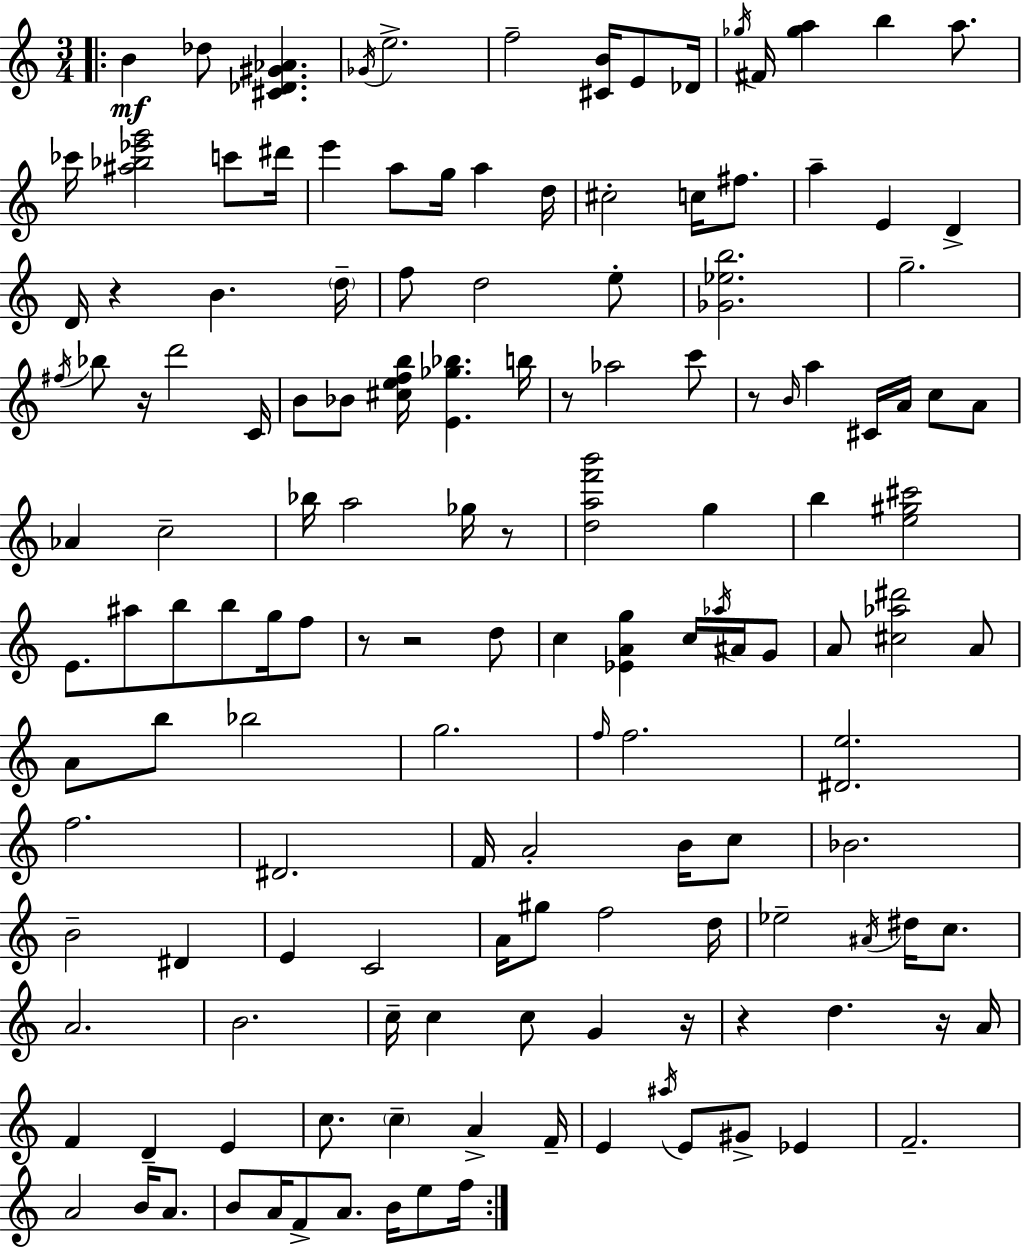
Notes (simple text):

B4/q Db5/e [C#4,Db4,G#4,Ab4]/q. {Gb4/s} E5/h. F5/h [C#4,B4]/s E4/e Db4/s {Gb5/s} F#4/s [Gb5,A5]/q B5/q A5/e. Cb6/s [A#5,Bb5,Eb6,G6]/h C6/e D#6/s E6/q A5/e G5/s A5/q D5/s C#5/h C5/s F#5/e. A5/q E4/q D4/q D4/s R/q B4/q. D5/s F5/e D5/h E5/e [Gb4,Eb5,B5]/h. G5/h. {F#5/s} Bb5/e R/s D6/h C4/s B4/e Bb4/e [C#5,E5,F5,B5]/s [E4,Gb5,Bb5]/q. B5/s R/e Ab5/h C6/e R/e {B4/s} A5/q C#4/s A4/s C5/e A4/e Ab4/q C5/h Bb5/s A5/h Gb5/s R/e [D5,A5,F6,B6]/h G5/q B5/q [E5,G#5,C#6]/h E4/e. A#5/e B5/e B5/e G5/s F5/e R/e R/h D5/e C5/q [Eb4,A4,G5]/q C5/s {Ab5/s} A#4/s G4/e A4/e [C#5,Ab5,D#6]/h A4/e A4/e B5/e Bb5/h G5/h. {F5/s} F5/h. [D#4,E5]/h. F5/h. D#4/h. F4/s A4/h B4/s C5/e Bb4/h. B4/h D#4/q E4/q C4/h A4/s G#5/e F5/h D5/s Eb5/h {A#4/s} D#5/s C5/e. A4/h. B4/h. C5/s C5/q C5/e G4/q R/s R/q D5/q. R/s A4/s F4/q D4/q E4/q C5/e. C5/q A4/q F4/s E4/q {A#5/s} E4/e G#4/e Eb4/q F4/h. A4/h B4/s A4/e. B4/e A4/s F4/e A4/e. B4/s E5/e F5/s